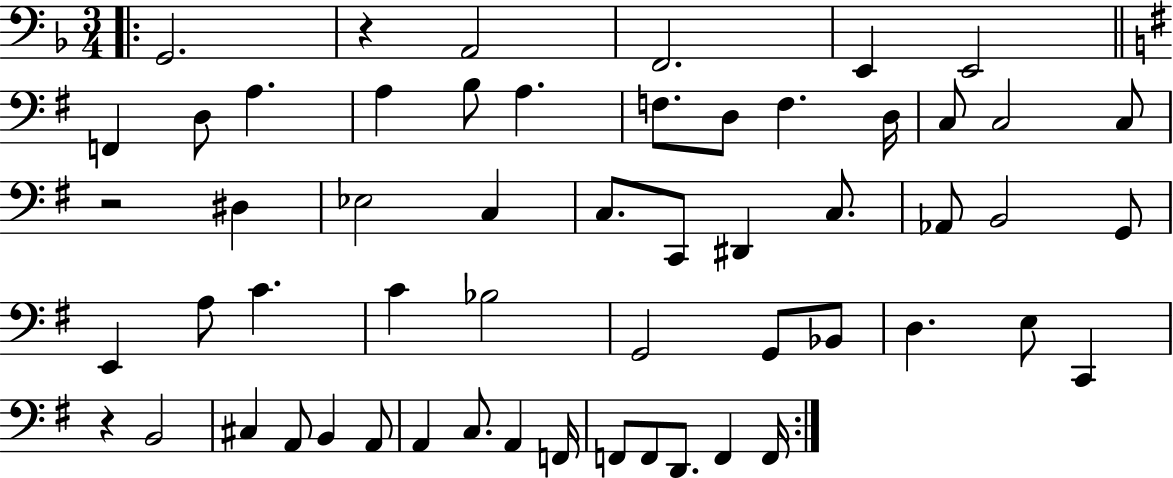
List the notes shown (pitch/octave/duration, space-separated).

G2/h. R/q A2/h F2/h. E2/q E2/h F2/q D3/e A3/q. A3/q B3/e A3/q. F3/e. D3/e F3/q. D3/s C3/e C3/h C3/e R/h D#3/q Eb3/h C3/q C3/e. C2/e D#2/q C3/e. Ab2/e B2/h G2/e E2/q A3/e C4/q. C4/q Bb3/h G2/h G2/e Bb2/e D3/q. E3/e C2/q R/q B2/h C#3/q A2/e B2/q A2/e A2/q C3/e. A2/q F2/s F2/e F2/e D2/e. F2/q F2/s